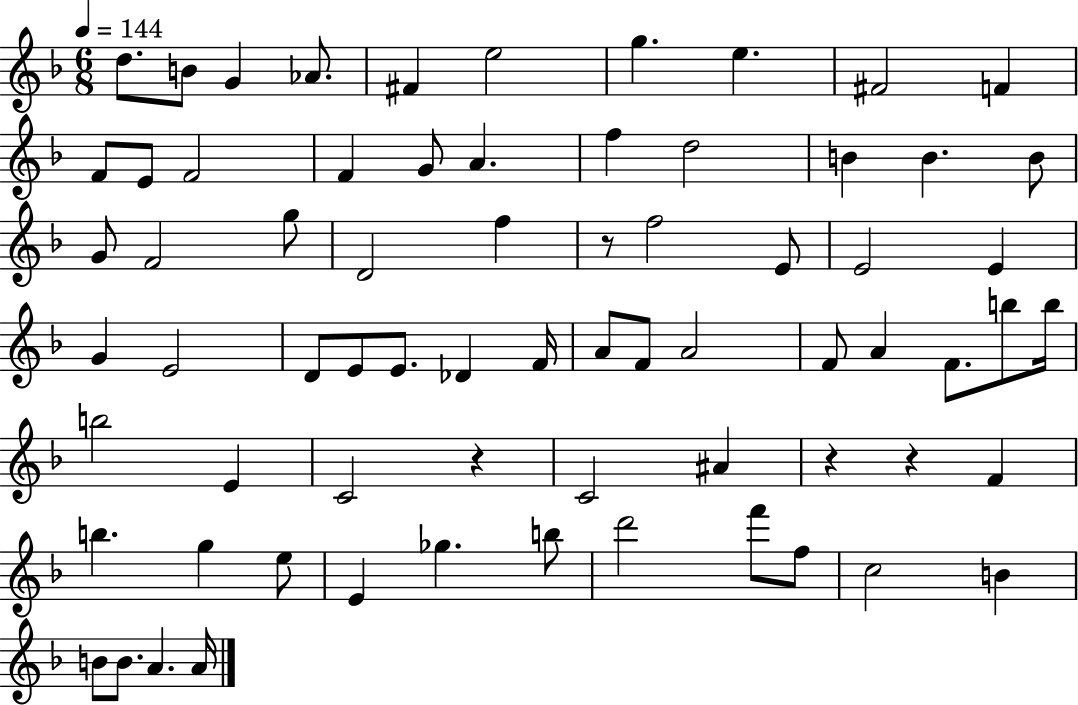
X:1
T:
M:6/8
L:1/8
Q:1/4=144
K:F
d3/2 =B G2 _A3/2 | ^F2 e4 | g3 e3 | ^F4 =F2 |
F E F4 | F2 G A3 | f2 d4 | =B2 =B3 =B |
G F4 g | D4 f2 | z f4 E | E4 E2 |
G2 E4 | D E E3/2 _D2 F/2 | A F A4 | F A2 F3/2 =b =b/2 |
=b4 E2 | C4 z2 | C4 ^A2 | z2 z2 F2 |
=b3 g2 e | E2 _g3 =b | d'4 f' f | c4 =B2 |
=B =B3/2 A3 A/2 |]